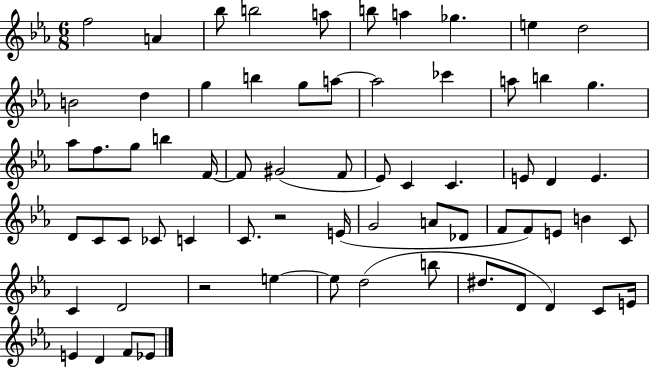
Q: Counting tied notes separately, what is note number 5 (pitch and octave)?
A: A5